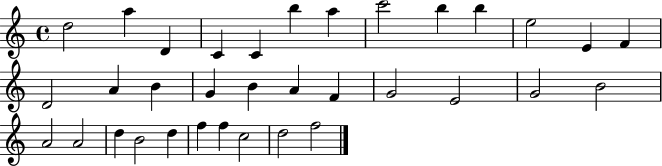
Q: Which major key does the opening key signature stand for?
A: C major